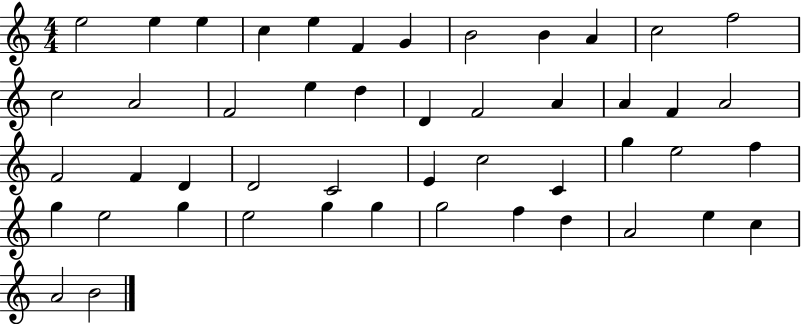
{
  \clef treble
  \numericTimeSignature
  \time 4/4
  \key c \major
  e''2 e''4 e''4 | c''4 e''4 f'4 g'4 | b'2 b'4 a'4 | c''2 f''2 | \break c''2 a'2 | f'2 e''4 d''4 | d'4 f'2 a'4 | a'4 f'4 a'2 | \break f'2 f'4 d'4 | d'2 c'2 | e'4 c''2 c'4 | g''4 e''2 f''4 | \break g''4 e''2 g''4 | e''2 g''4 g''4 | g''2 f''4 d''4 | a'2 e''4 c''4 | \break a'2 b'2 | \bar "|."
}